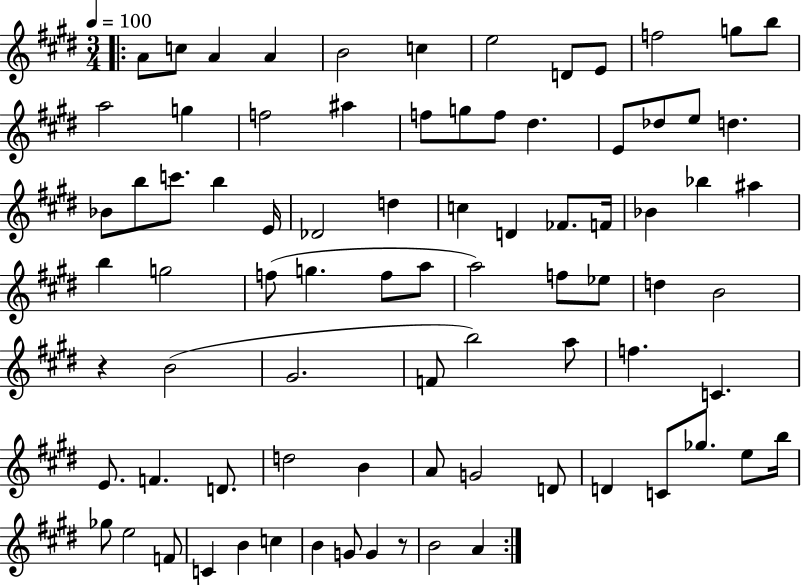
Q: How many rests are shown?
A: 2